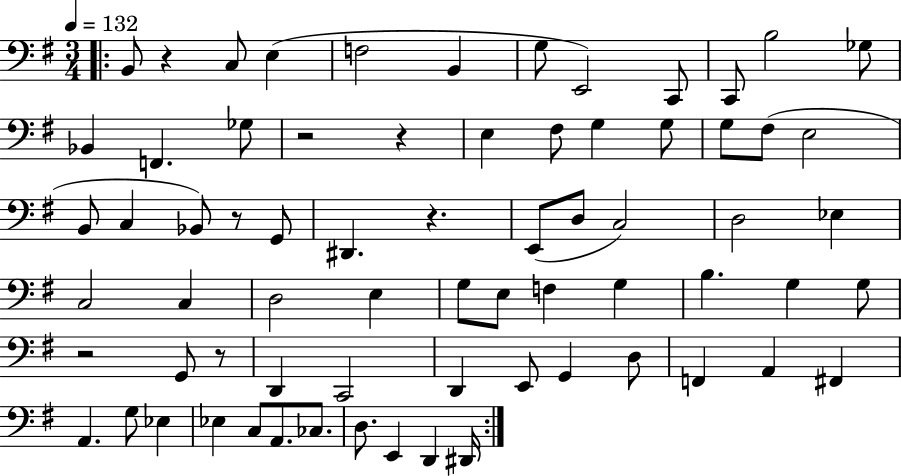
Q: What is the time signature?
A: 3/4